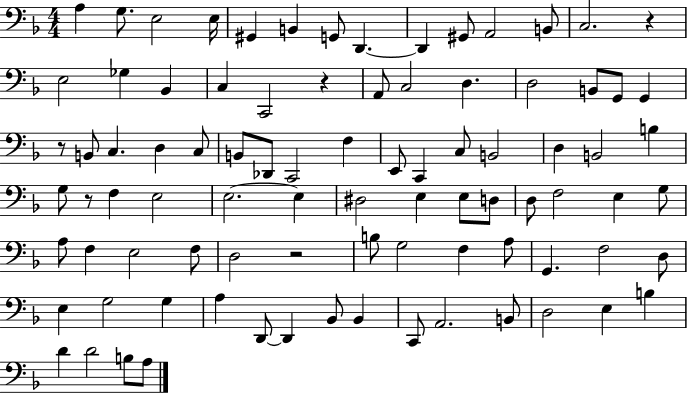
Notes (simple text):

A3/q G3/e. E3/h E3/s G#2/q B2/q G2/e D2/q. D2/q G#2/e A2/h B2/e C3/h. R/q E3/h Gb3/q Bb2/q C3/q C2/h R/q A2/e C3/h D3/q. D3/h B2/e G2/e G2/q R/e B2/e C3/q. D3/q C3/e B2/e Db2/e C2/h F3/q E2/e C2/q C3/e B2/h D3/q B2/h B3/q G3/e R/e F3/q E3/h E3/h. E3/q D#3/h E3/q E3/e D3/e D3/e F3/h E3/q G3/e A3/e F3/q E3/h F3/e D3/h R/h B3/e G3/h F3/q A3/e G2/q. F3/h D3/e E3/q G3/h G3/q A3/q D2/e D2/q Bb2/e Bb2/q C2/e A2/h. B2/e D3/h E3/q B3/q D4/q D4/h B3/e A3/e